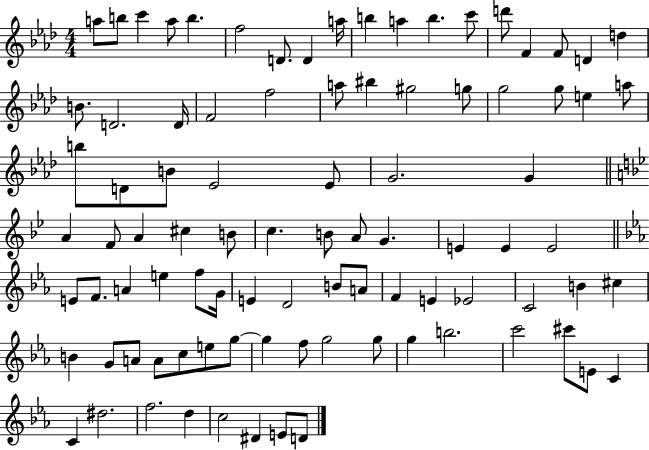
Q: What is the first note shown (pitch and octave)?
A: A5